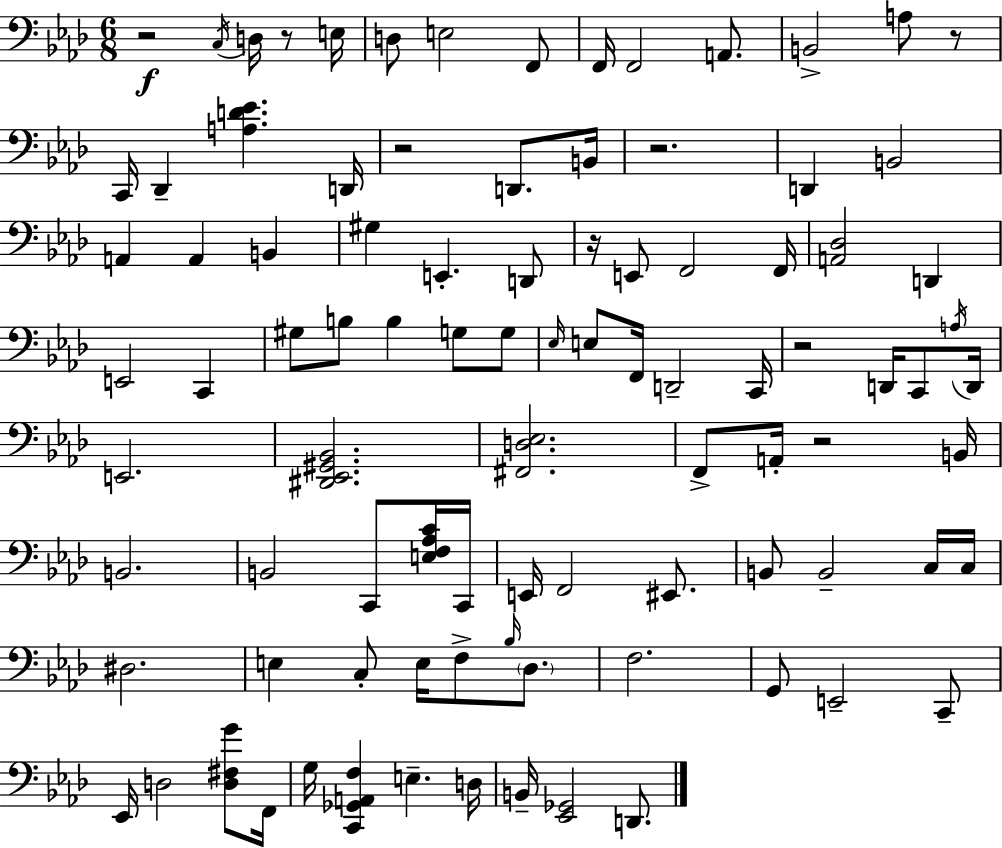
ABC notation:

X:1
T:
M:6/8
L:1/8
K:Ab clef=bass
!f!z4 {/C,/2} =D,/2 z =E,/2 | =D, =E,4 F,, | F,,/2 F,,4 =A,,3/2 | !accent!=B,,4 =A, z |
C,,/2 !tenuto!D,,2 [=A,=DE]3 =D,,/2 | z4 =D,,3/2 =B,,/2 | z6 | =D,,2 =B,,4 |
=A,,2 =A,,2 =B,,2 | ^G,2 .=E,,3 =D,, | z/2 =E,, F,,4 F,,/2 | [=A,,D,]4 =D,,2 |
=E,,4 C,,2 | ^G, =B, =B,2 =G, =G, | {E,/2} =E, F,,/2 !tenuto!=D,,4 C,,/2 | z4 =D,,/2 C,, {/=A,/2} =D,,/2 |
=E,,6 | [^D,,E,,^G,,B,,]6 | [^F,,=D,E,]6 | !accent!F,, .=A,,/2 z4 =B,,/2 |
=B,,6 | =B,,4 C,, [=E,F,A,C]/2 C,,/2 | =E,,/2 F,,4 ^E,,3/2 | =B,, !tenuto!=B,,4 C,/2 C,/2 |
^D,6 | =E,2 .C, =E,/2 !accent!F, {B,/2} D,3/2 | F,6 | G,, !tenuto!=E,,4 !tenuto!C,, |
E,,/2 =D,4 [=D,^F,G] =F,,/2 | G,/2 [C,,_G,,=A,,F,]2 !tenuto!=E,3 =D,/2 | !tenuto!=B,,/2 [E,,_G,,]4 =D,,3/2 |]